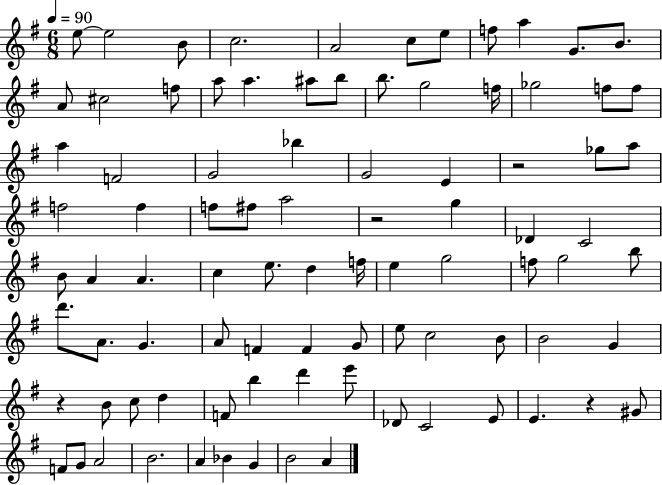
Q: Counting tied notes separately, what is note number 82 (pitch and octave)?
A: Bb4